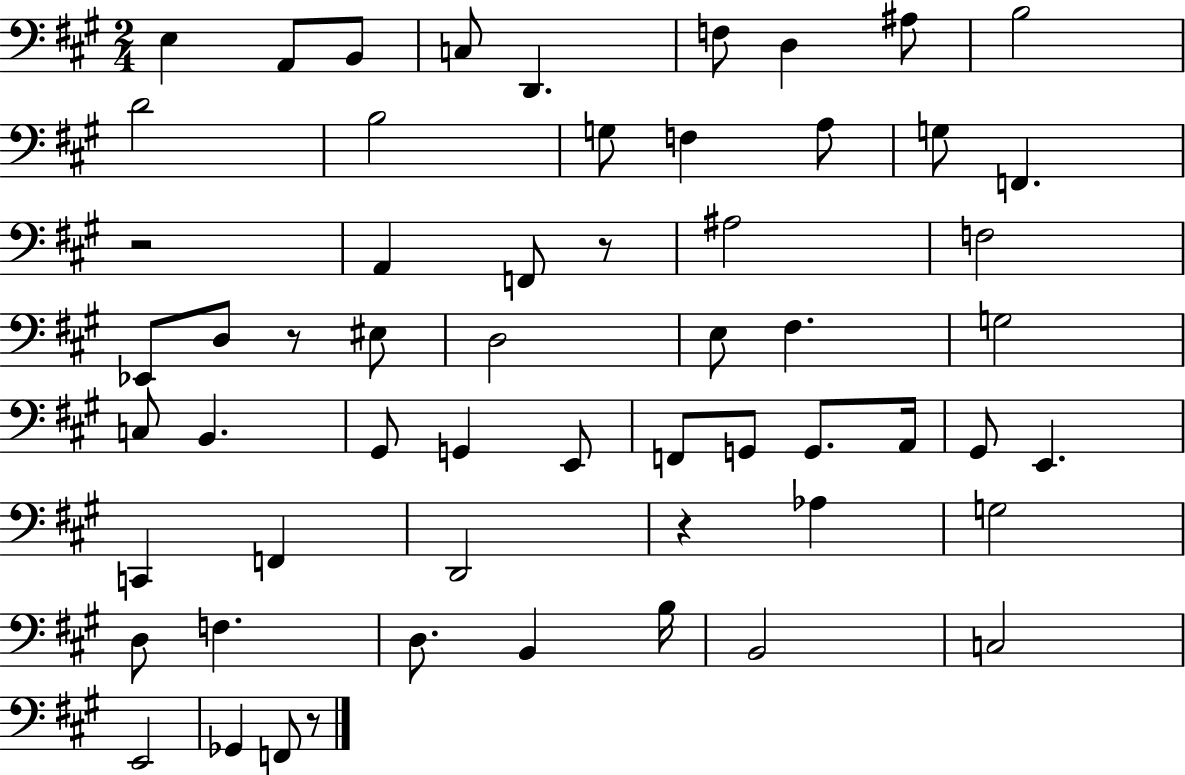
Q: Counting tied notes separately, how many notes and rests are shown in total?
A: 58